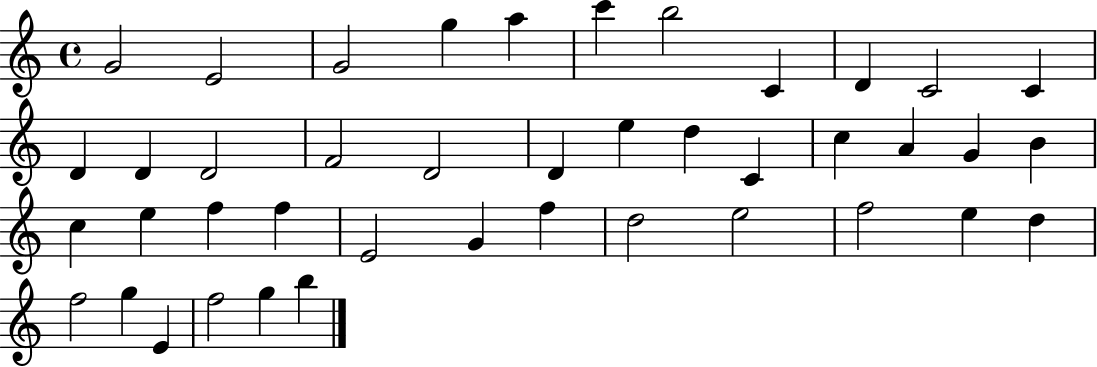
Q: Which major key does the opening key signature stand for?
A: C major